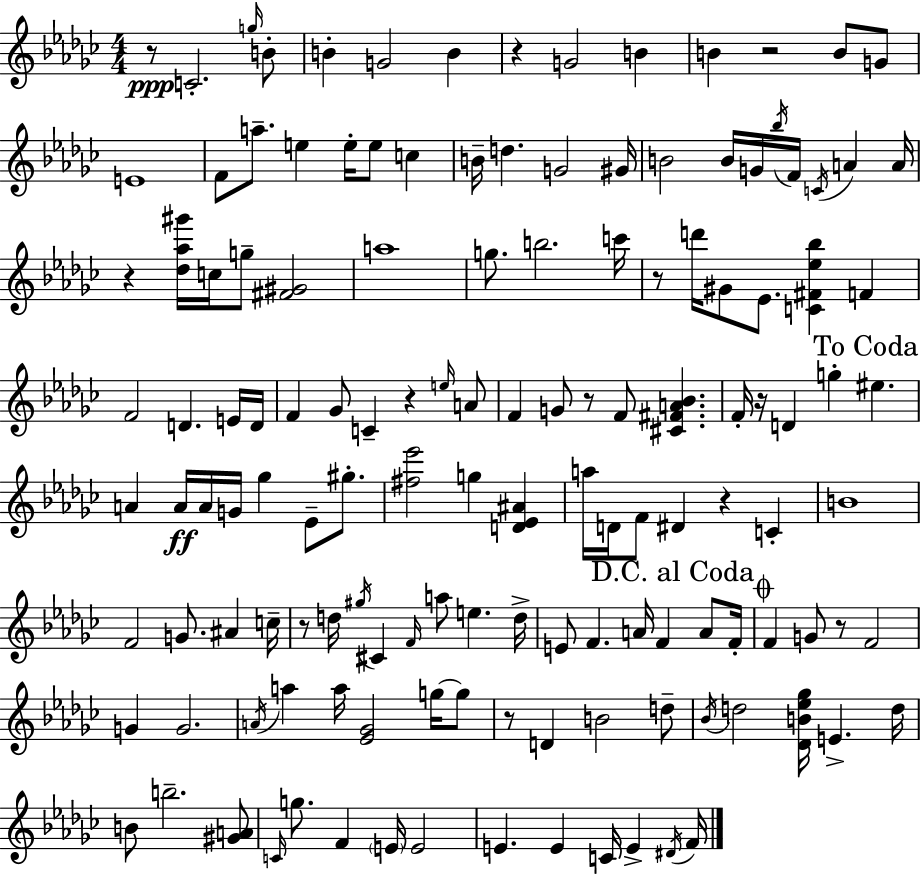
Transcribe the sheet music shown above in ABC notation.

X:1
T:
M:4/4
L:1/8
K:Ebm
!ppp!z .=C6 {=g/2} .=B | .=B2 =G4 =B2 | z2 =G4 =B2 | =B2 z4 =B =G |
=E8 | F !tenuto!=a3/2 =e2 .=e/2 =e =c2 | !tenuto!=B/2 =d3 =G4 ^G/2 | =B4 =B/2 =G/2 {/_b/2} F/2 {/=C/2} =A2 =A/2 |
z2 [da^g']/2 =c/2 !tenuto!=g [^F^G]4 | =a8 | =g3/2 =b6 =c'/2 | z =d'/2 ^G E3/2 [=C^Feb]2 =F2 |
F4 =D3 =E/2 =D/2 | F2 G !tenuto!=C2 z2 {=e/2} =A | F2 =G z F [^C^F=AB]3 | .F/2 z/2 =D2 .=g2 ^e3 "^To Coda"|
=A2 !ff!=A/2 =A/2 =G/2 _g2 !tenuto!E .^g3/2 | [^fe']4 =g2 [=DE^A]2 | =a/2 =D/2 F ^D2 z2 .=C2 | =B8 |
F4 =G3/2 ^A2 !tenuto!=c/2 | z =d/2 {/^g/2} ^C2 {F/2} =a =e3 !accent!=d/2 | =E F3 =A/2 F2 =A .F/2 "^D.C. al Coda"| !coda!F2 =G z F4 |
=G2 =G6 | {/=A/2} =a2 =a/2 [EG]4 =g/2- =g | z =D2 =B4 !tenuto!=d | {/B/2} =d4 [_D=Beg]/2 !accent!=E3 =d/2 |
=B !tenuto!=b6 [^G=A] | {=C/2} =g3/2 F2 =E/2 =E4 | =E3 =E2 =C/2 !accent!=E2 {/^D/2} F/2 |]